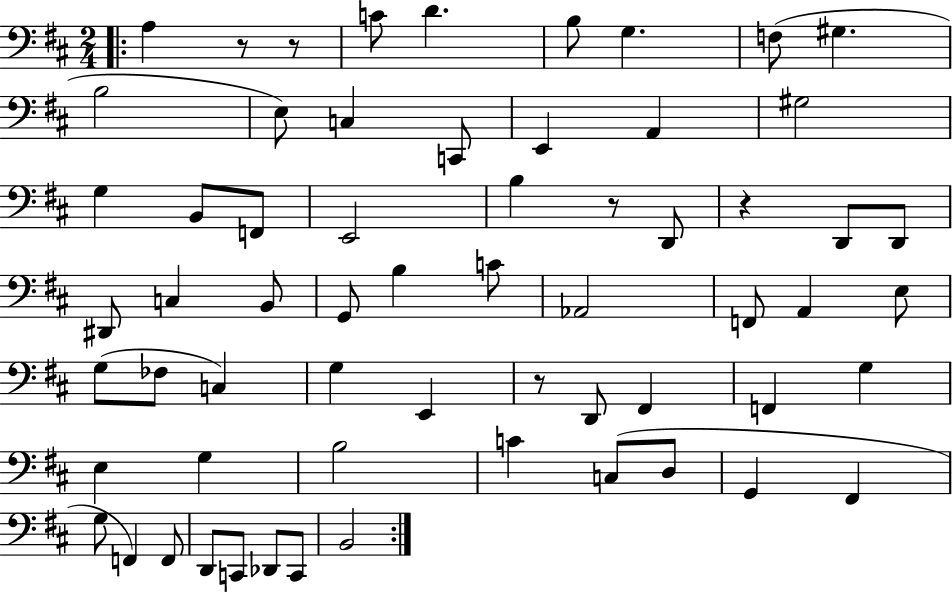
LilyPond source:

{
  \clef bass
  \numericTimeSignature
  \time 2/4
  \key d \major
  \repeat volta 2 { \bar ".|:" a4 r8 r8 | c'8 d'4. | b8 g4. | f8( gis4. | \break b2 | e8) c4 c,8 | e,4 a,4 | gis2 | \break g4 b,8 f,8 | e,2 | b4 r8 d,8 | r4 d,8 d,8 | \break dis,8 c4 b,8 | g,8 b4 c'8 | aes,2 | f,8 a,4 e8 | \break g8( fes8 c4) | g4 e,4 | r8 d,8 fis,4 | f,4 g4 | \break e4 g4 | b2 | c'4 c8( d8 | g,4 fis,4 | \break g8 f,4) f,8 | d,8 c,8 des,8 c,8 | b,2 | }
}